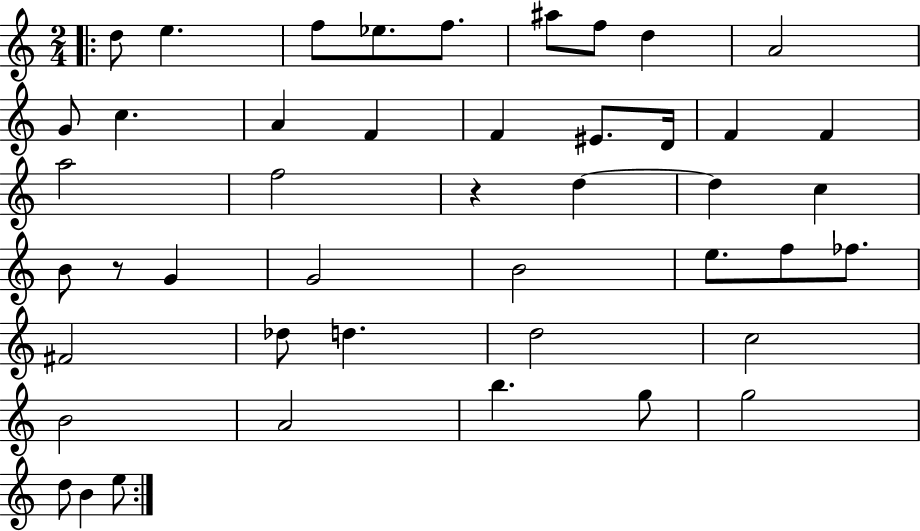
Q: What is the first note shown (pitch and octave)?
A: D5